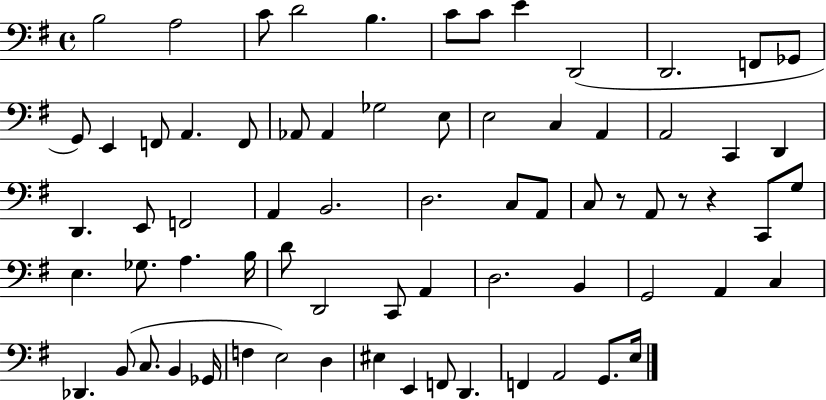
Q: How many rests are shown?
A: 3